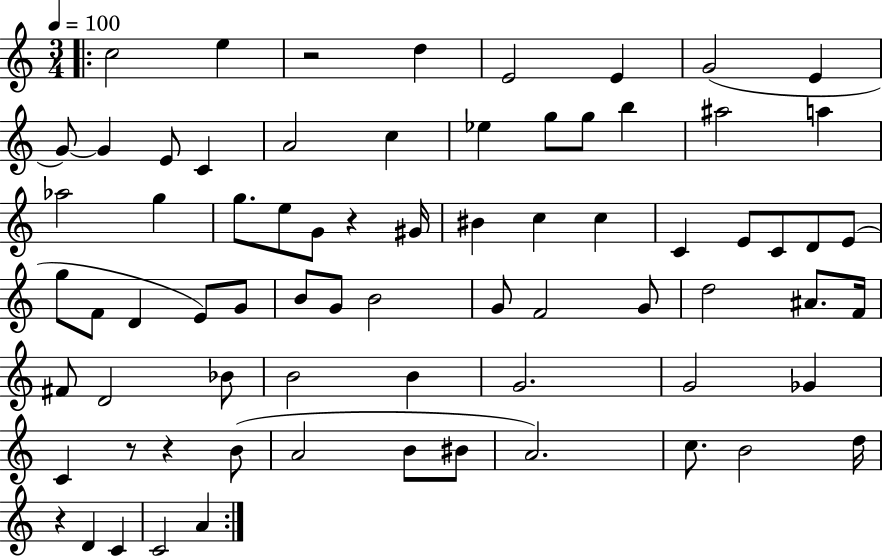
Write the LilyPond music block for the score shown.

{
  \clef treble
  \numericTimeSignature
  \time 3/4
  \key c \major
  \tempo 4 = 100
  \repeat volta 2 { \bar ".|:" c''2 e''4 | r2 d''4 | e'2 e'4 | g'2( e'4 | \break g'8~) g'4 e'8 c'4 | a'2 c''4 | ees''4 g''8 g''8 b''4 | ais''2 a''4 | \break aes''2 g''4 | g''8. e''8 g'8 r4 gis'16 | bis'4 c''4 c''4 | c'4 e'8 c'8 d'8 e'8( | \break g''8 f'8 d'4 e'8) g'8 | b'8 g'8 b'2 | g'8 f'2 g'8 | d''2 ais'8. f'16 | \break fis'8 d'2 bes'8 | b'2 b'4 | g'2. | g'2 ges'4 | \break c'4 r8 r4 b'8( | a'2 b'8 bis'8 | a'2.) | c''8. b'2 d''16 | \break r4 d'4 c'4 | c'2 a'4 | }
}